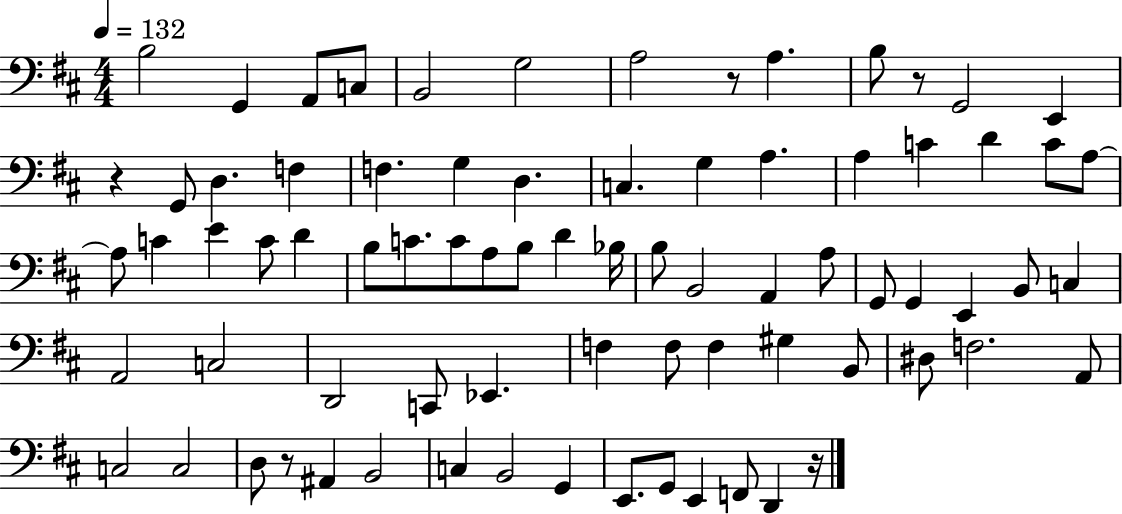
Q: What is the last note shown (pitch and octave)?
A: D2